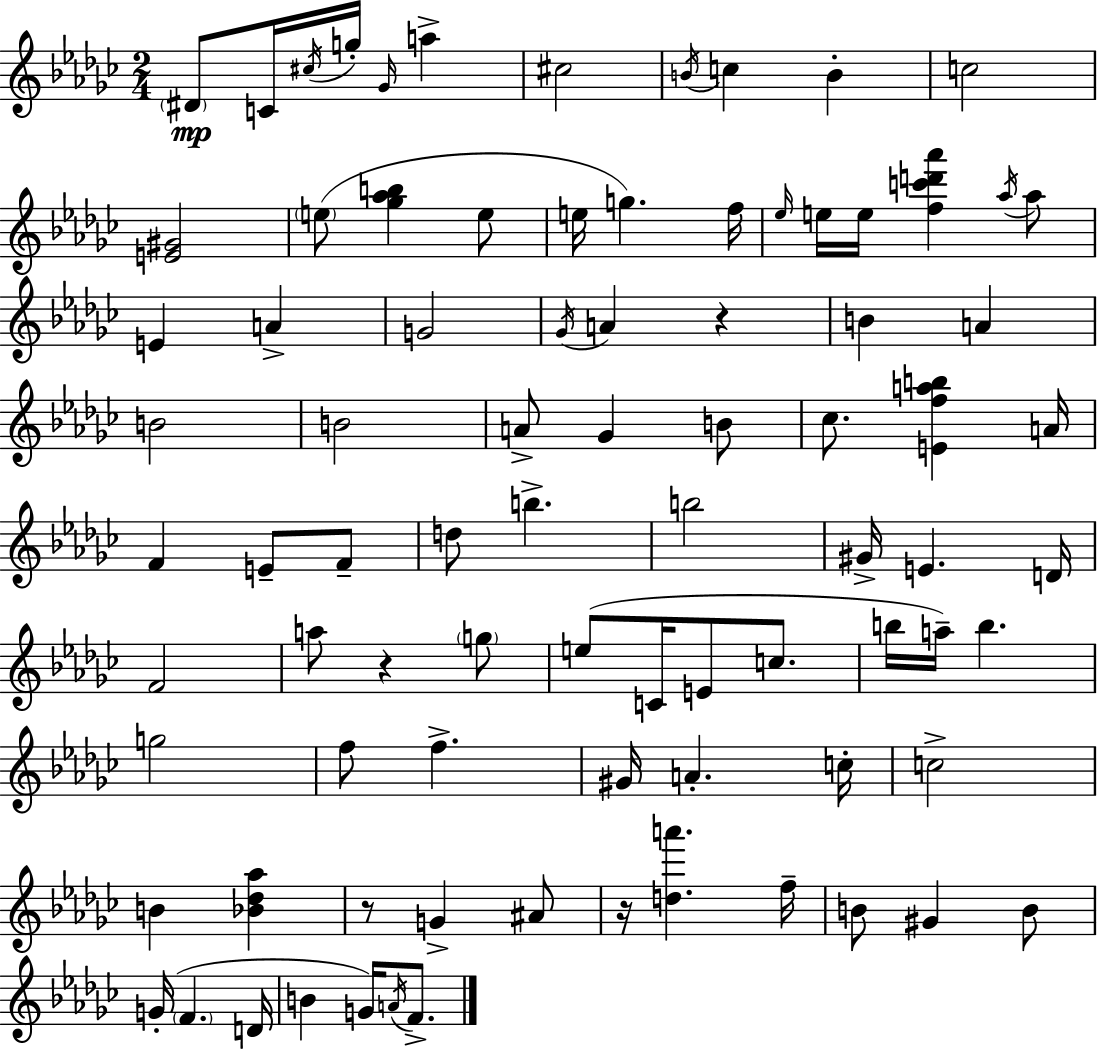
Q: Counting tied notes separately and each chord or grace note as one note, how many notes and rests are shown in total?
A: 85